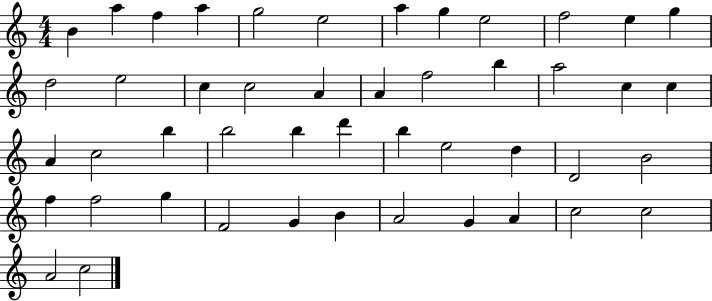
X:1
T:
M:4/4
L:1/8
K:C
B2 a2 f2 a2 | g4 e4 | a2 g2 e4 | f4 e2 g2 |
d4 e4 | c2 c4 A2 | A2 f4 b2 | a4 c2 c2 |
A2 c4 b2 | b4 b2 d'2 | b2 e4 d2 | D4 B4 |
f2 f4 g2 | F4 G2 B2 | A4 G2 A2 | c4 c4 |
A4 c4 |]